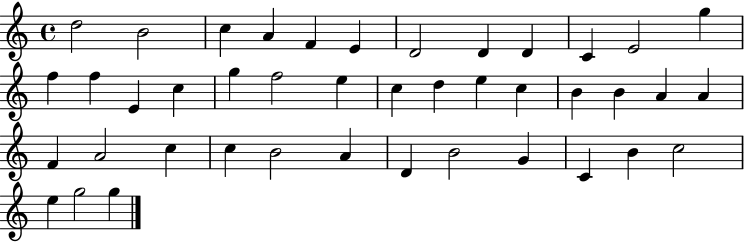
X:1
T:
M:C
L:1/8
K:C
d4 B4 | c2 A2 F2 E2 | D4 D2 D2 | C2 E4 g2 |
f2 f2 E2 c2 | g2 f4 e2 | c2 d2 e2 c2 | B2 B2 A2 A2 |
F2 A4 c2 | c2 B4 A2 | D2 B4 G2 | C2 B2 c4 |
e2 g4 g2 |]